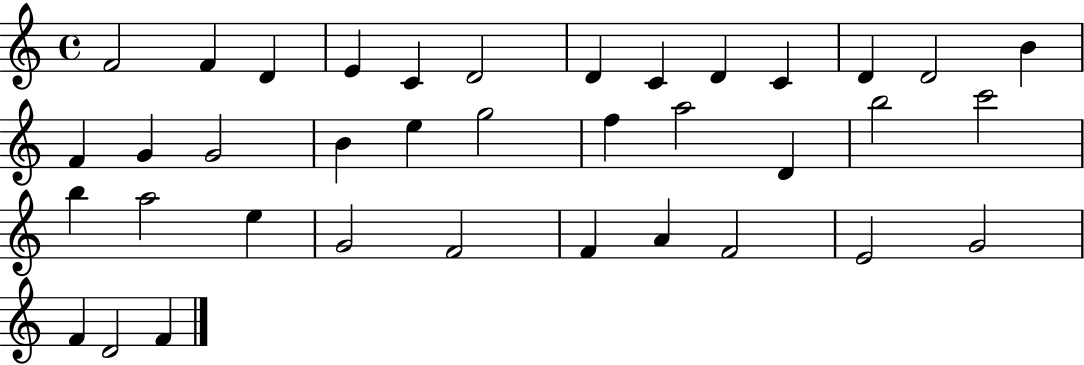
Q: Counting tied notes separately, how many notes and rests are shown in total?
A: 37